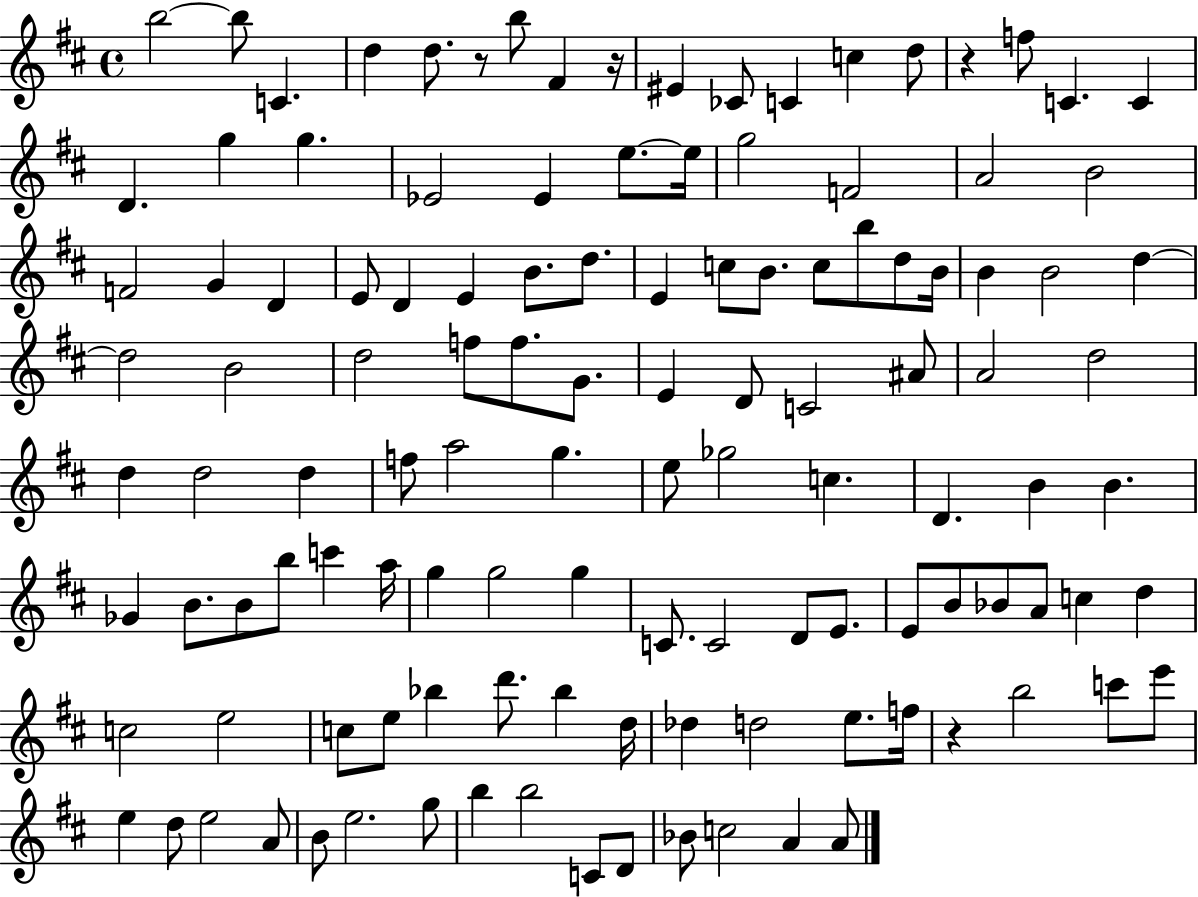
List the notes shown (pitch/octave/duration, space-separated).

B5/h B5/e C4/q. D5/q D5/e. R/e B5/e F#4/q R/s E#4/q Cb4/e C4/q C5/q D5/e R/q F5/e C4/q. C4/q D4/q. G5/q G5/q. Eb4/h Eb4/q E5/e. E5/s G5/h F4/h A4/h B4/h F4/h G4/q D4/q E4/e D4/q E4/q B4/e. D5/e. E4/q C5/e B4/e. C5/e B5/e D5/e B4/s B4/q B4/h D5/q D5/h B4/h D5/h F5/e F5/e. G4/e. E4/q D4/e C4/h A#4/e A4/h D5/h D5/q D5/h D5/q F5/e A5/h G5/q. E5/e Gb5/h C5/q. D4/q. B4/q B4/q. Gb4/q B4/e. B4/e B5/e C6/q A5/s G5/q G5/h G5/q C4/e. C4/h D4/e E4/e. E4/e B4/e Bb4/e A4/e C5/q D5/q C5/h E5/h C5/e E5/e Bb5/q D6/e. Bb5/q D5/s Db5/q D5/h E5/e. F5/s R/q B5/h C6/e E6/e E5/q D5/e E5/h A4/e B4/e E5/h. G5/e B5/q B5/h C4/e D4/e Bb4/e C5/h A4/q A4/e